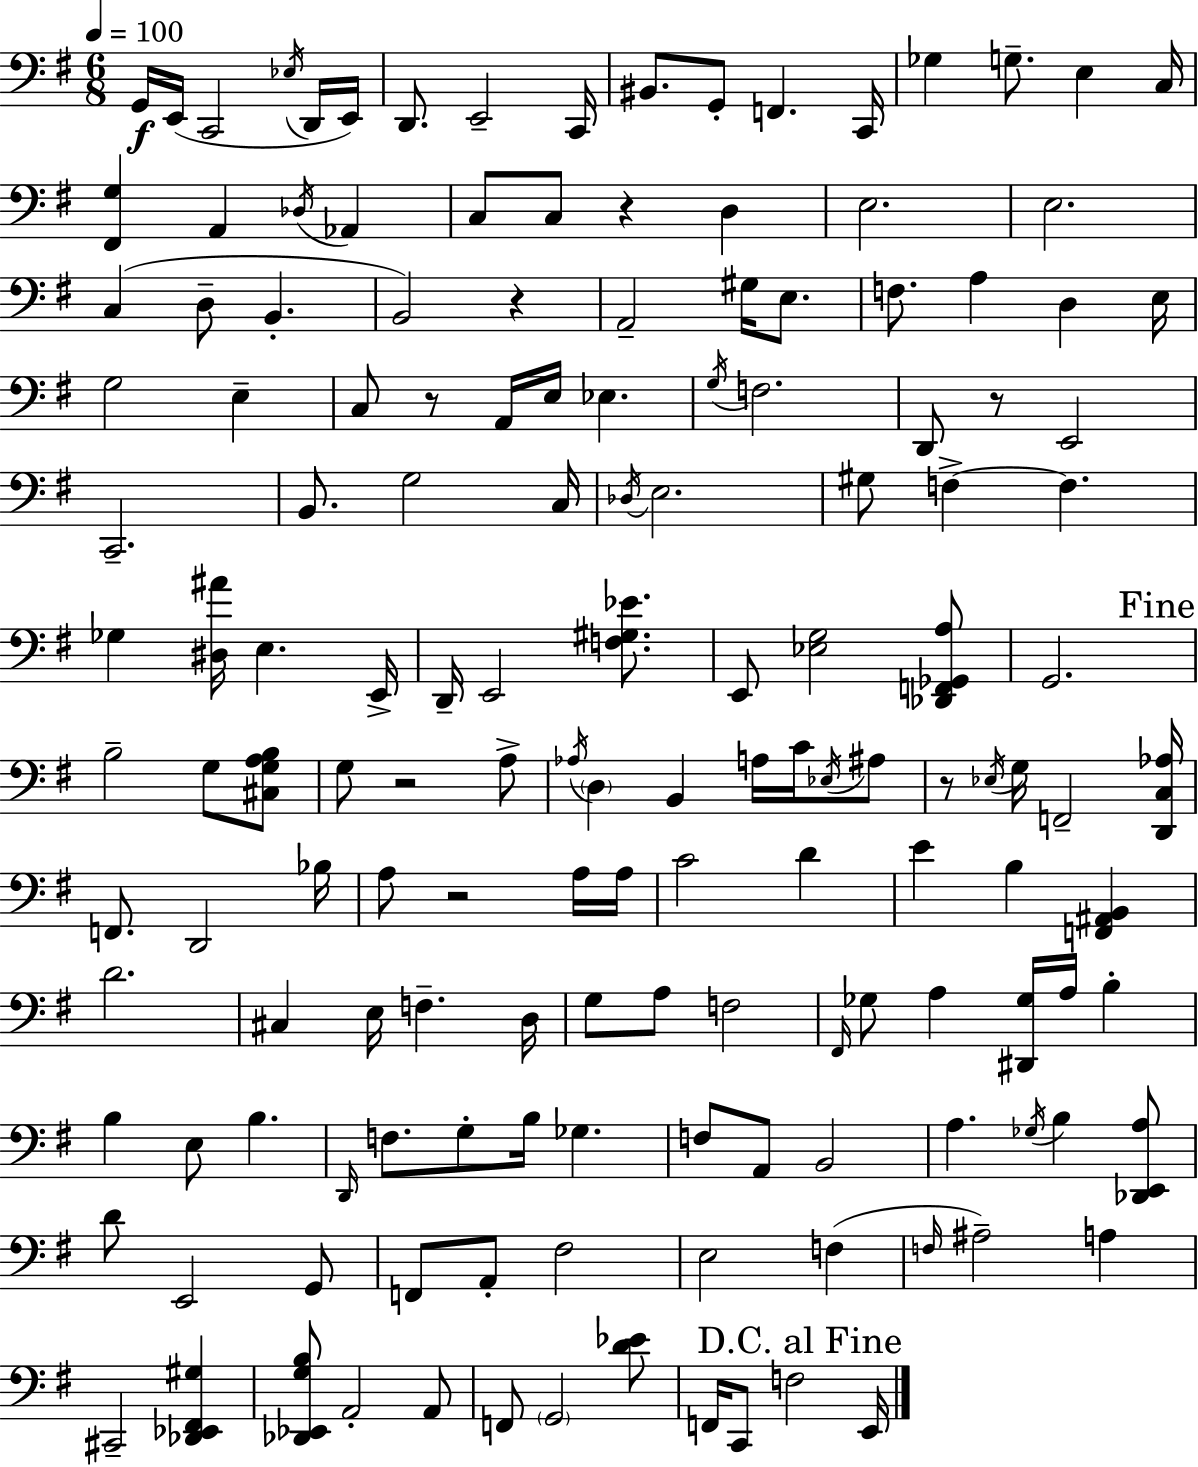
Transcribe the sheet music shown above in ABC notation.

X:1
T:
M:6/8
L:1/8
Q:1/4=100
K:G clef=bass
!f!G,,/2 (E,,/2 C,,4 {/_E,/2} D,,/2 =E,,/2) | D,,3/2 !tenuto!E,,4 C,,/2 | ^B,,3/2 .G,, =F,,3 C,,/2 | _G,2 !tenuto!=G,3/2 E,2 C,/2 |
[F,,G,]2 A,,2 {/_D,/2} _A,,2 | C, C, z2 D,2 | E,6 | E,6 |
(C,2 !tenuto!D, .B,,3 | B,,4) z2 | !tenuto!A,,4 ^G,/2 E,3/2 | =F,3/2 A,2 D,2 E,/2 |
G,4 !tenuto!E,2 | C, z A,,/2 E,/2 _E,3 | {/G,/2} =F,6 | D,, z E,,4 |
!tenuto!C,,6 | B,,3/2 G,4 C,/2 | {/_D,/2} E,6 | ^G, !accent!=F,2- =F,3 |
_G,2 [^D,^A]/2 E,3 !accent!E,,/2 | !tenuto!D,,/2 E,,4 [=F,^G,_E]3/2 | E,, [_E,G,]4 [_D,,=F,,_G,,A,] | G,,6 "^Fine"|
!tenuto!B,4 G, [^C,G,A,B,] | G, z4 !accent!A, | {/_A,/2} D,2 B,,2 =A,/2 C/2 {/_E,/2} ^A, | z {/_E,/2} G,/2 !tenuto!=F,,4 [D,,C,_A,]/2 |
=F,,3/2 D,,4 _B,/2 | A, z4 A,/2 A,/2 | C4 D2 | E2 B,2 [=F,,^A,,B,,]2 |
D6 | ^C,2 E,/2 !tenuto!=F,3 D,/2 | G, A, =F,4 | {F,,/2} _G, A,2 [^D,,_G,]/2 A,/2 .B,2 |
B,2 E, B,3 | {D,,/2} =F,3/2 .G, B,/2 _G,3 | =F, A,, B,,4 | A,3 {/_G,/2} B,2 [_D,,E,,A,] |
D E,,4 G,, | =F,, .A,, ^F,4 | E,4 (=F,2 | {=F,/2} !tenuto!^A,4) =A,2 |
!tenuto!^C,,4 [_D,,_E,,F,,^G,]2 | [_D,,_E,,G,B,] .A,,4 A,, | =F,, G,,4 [D_E] | =F,,/2 C,, =F,4 E,,/2 "^D.C. al Fine"|]